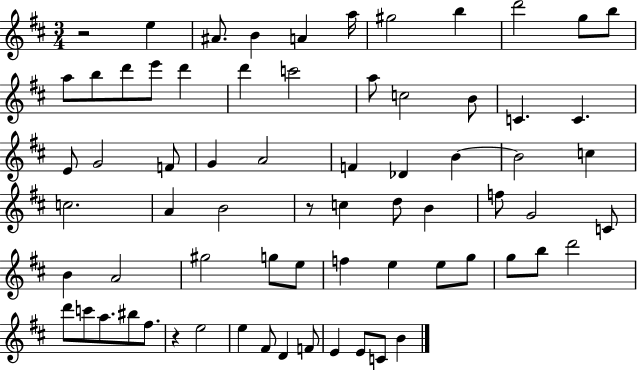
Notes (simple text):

R/h E5/q A#4/e. B4/q A4/q A5/s G#5/h B5/q D6/h G5/e B5/e A5/e B5/e D6/e E6/e D6/q D6/q C6/h A5/e C5/h B4/e C4/q. C4/q. E4/e G4/h F4/e G4/q A4/h F4/q Db4/q B4/q B4/h C5/q C5/h. A4/q B4/h R/e C5/q D5/e B4/q F5/e G4/h C4/e B4/q A4/h G#5/h G5/e E5/e F5/q E5/q E5/e G5/e G5/e B5/e D6/h D6/e C6/e A5/e. B#5/e F#5/e. R/q E5/h E5/q F#4/e D4/q F4/e E4/q E4/e C4/e B4/q